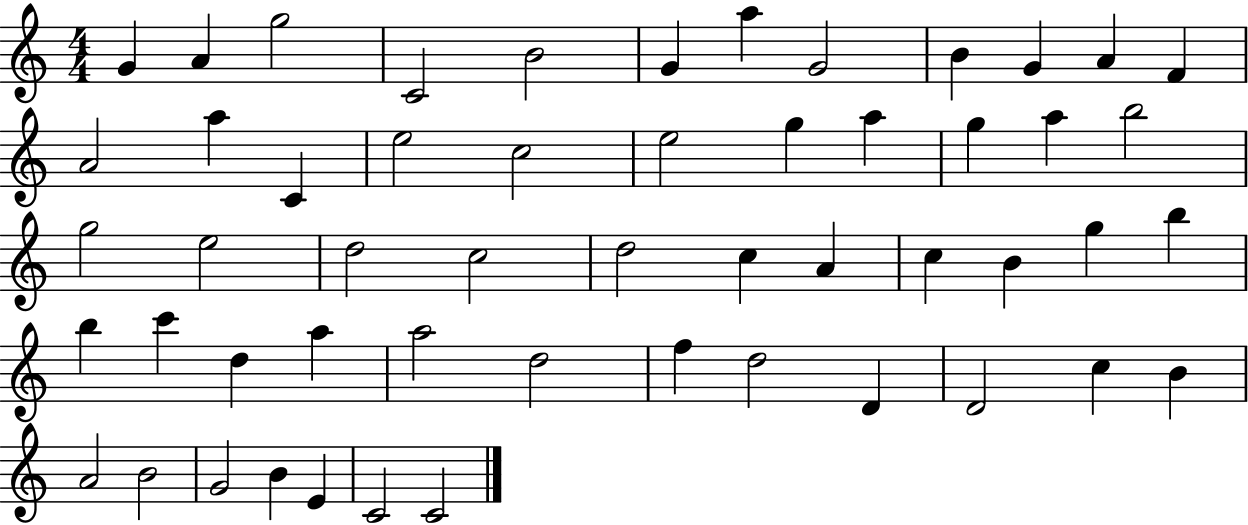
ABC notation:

X:1
T:
M:4/4
L:1/8
K:C
G2 A2 g4 | C4 B4 | G2 a2 G4 | B2 G2 A2 F2 |
A4 a2 C2 | e4 c4 | e4 g2 a2 | g2 a2 b4 |
g4 e4 | d4 c4 | d4 c2 A2 | c2 B2 g2 b2 |
b2 c'2 d2 a2 | a4 d4 | f2 d4 D2 | D4 c2 B2 |
A4 B4 | G4 B2 E2 | C4 C4 |]